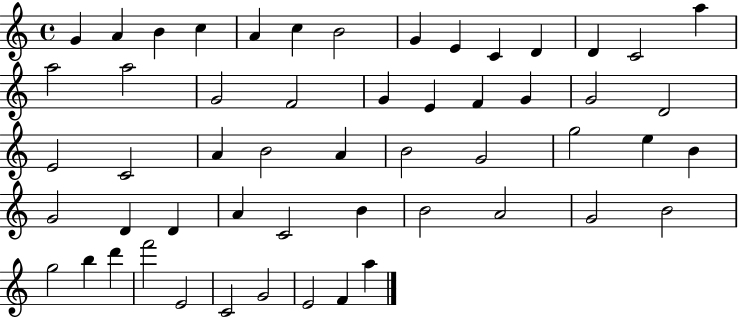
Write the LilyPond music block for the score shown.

{
  \clef treble
  \time 4/4
  \defaultTimeSignature
  \key c \major
  g'4 a'4 b'4 c''4 | a'4 c''4 b'2 | g'4 e'4 c'4 d'4 | d'4 c'2 a''4 | \break a''2 a''2 | g'2 f'2 | g'4 e'4 f'4 g'4 | g'2 d'2 | \break e'2 c'2 | a'4 b'2 a'4 | b'2 g'2 | g''2 e''4 b'4 | \break g'2 d'4 d'4 | a'4 c'2 b'4 | b'2 a'2 | g'2 b'2 | \break g''2 b''4 d'''4 | f'''2 e'2 | c'2 g'2 | e'2 f'4 a''4 | \break \bar "|."
}